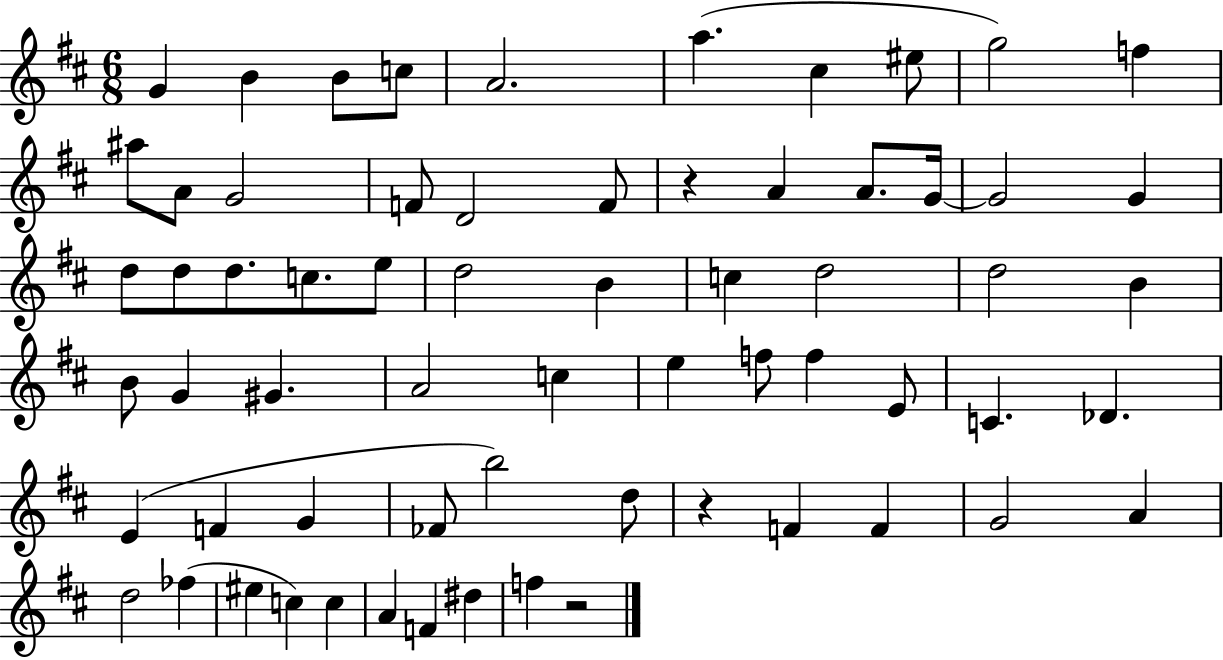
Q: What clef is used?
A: treble